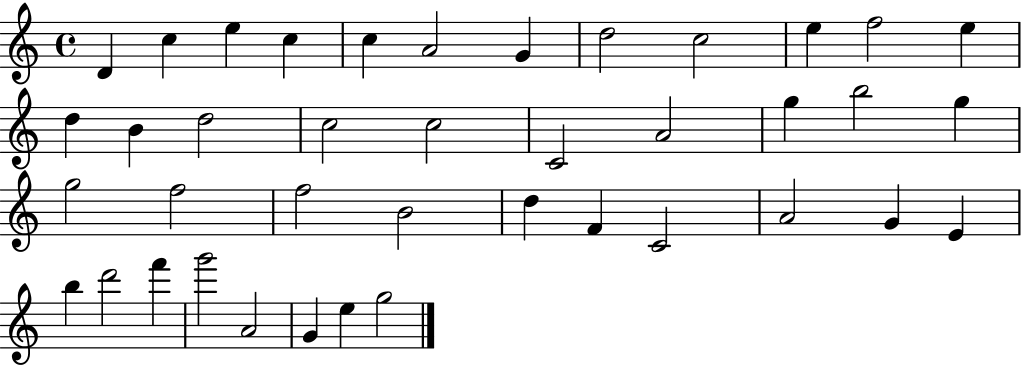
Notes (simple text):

D4/q C5/q E5/q C5/q C5/q A4/h G4/q D5/h C5/h E5/q F5/h E5/q D5/q B4/q D5/h C5/h C5/h C4/h A4/h G5/q B5/h G5/q G5/h F5/h F5/h B4/h D5/q F4/q C4/h A4/h G4/q E4/q B5/q D6/h F6/q G6/h A4/h G4/q E5/q G5/h